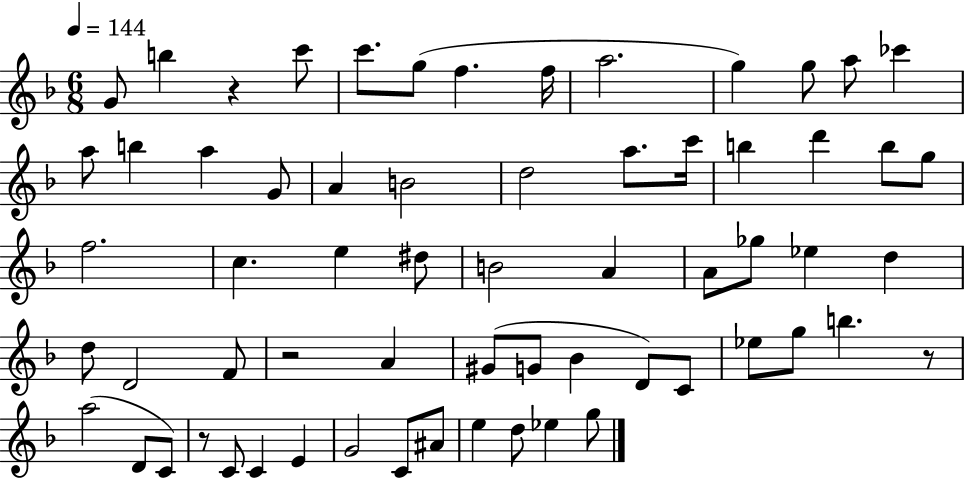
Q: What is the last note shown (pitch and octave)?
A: G5